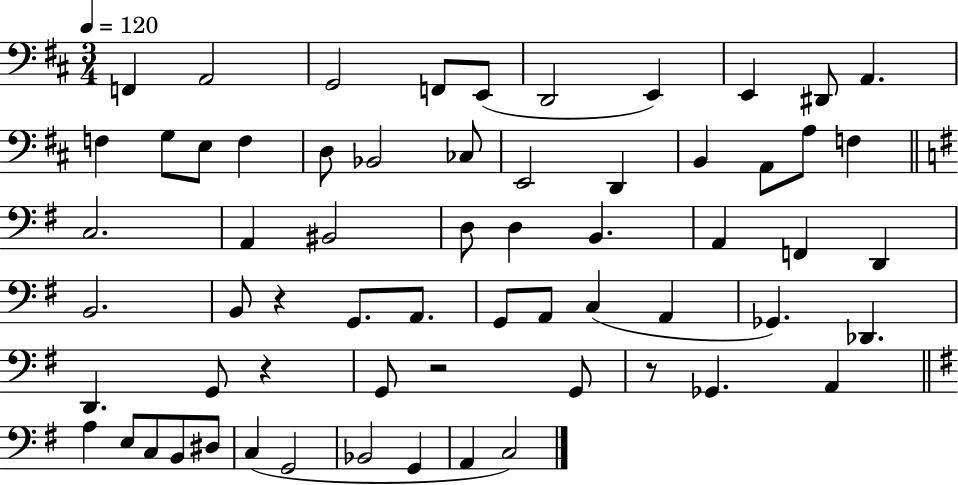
X:1
T:
M:3/4
L:1/8
Q:1/4=120
K:D clef=bass
=F,,2 A,,4 | G,,4 =F,, (E,, | D,,4 E,,2) | E,,2 ^D,, A,,3 |
=F,2 G, E, =F,2 | D, _B,,4 _C, | E,,4 D,,2 | B,,2 A,, A, =F,2 ||
K:Em clef=bass
C,6 | A,,2 ^B,,4 | D, D,2 B,,3 | A,,2 =F,,2 D,,2 |
B,,6 | B,, z2 G,,3/2 A,,3/2 | G,, A,, (C,2 A,,2 | _G,,3) _D,,3 |
D,,3 G,, z2 | G,, z4 G,, | z _G,,3 A,,2 ||
K:Em clef=bass
A,2 E, C, B,, ^D, | (C,2 G,,4 | _B,,4 G,,2 | A,,2 C,4) |]